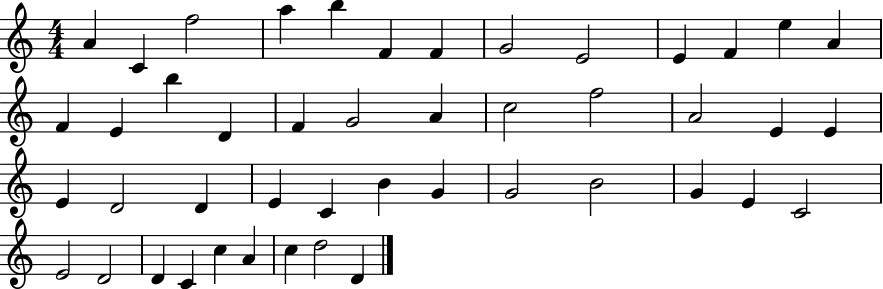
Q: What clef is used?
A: treble